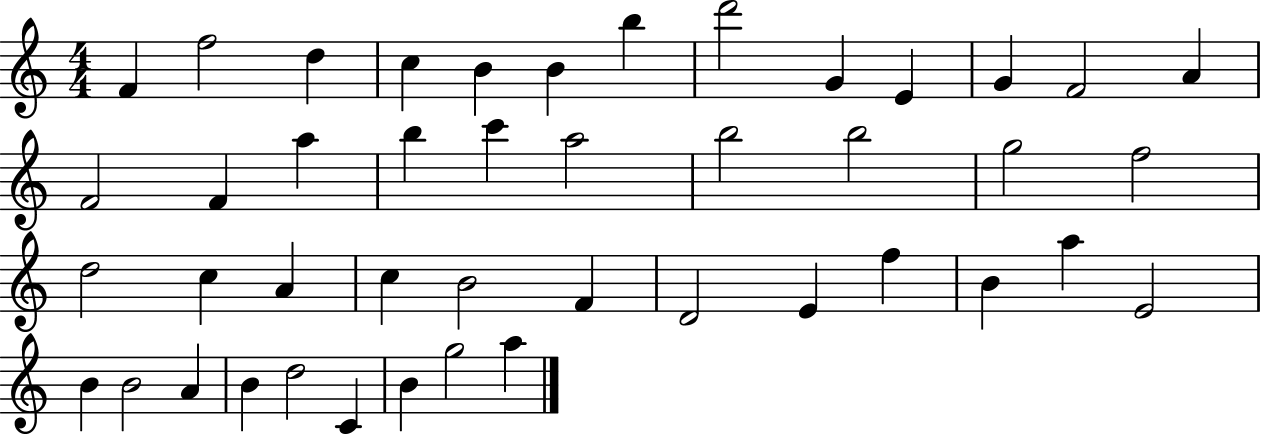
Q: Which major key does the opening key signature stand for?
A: C major